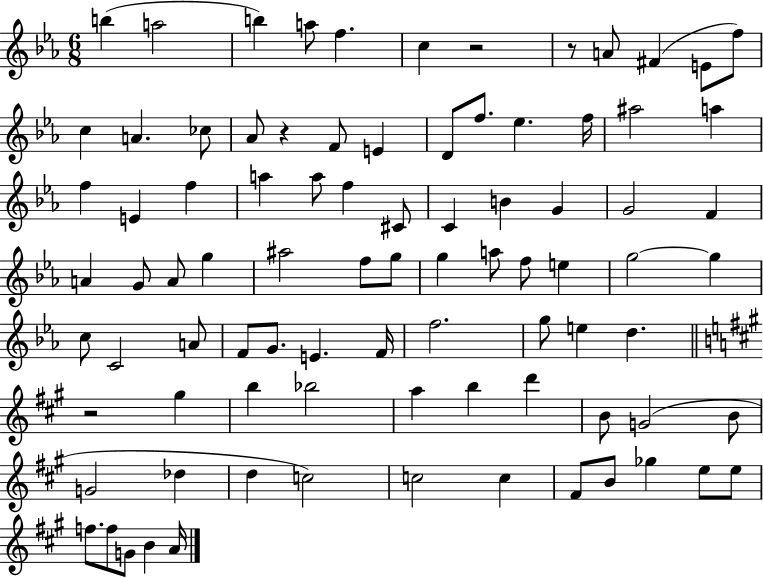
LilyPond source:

{
  \clef treble
  \numericTimeSignature
  \time 6/8
  \key ees \major
  b''4( a''2 | b''4) a''8 f''4. | c''4 r2 | r8 a'8 fis'4( e'8 f''8) | \break c''4 a'4. ces''8 | aes'8 r4 f'8 e'4 | d'8 f''8. ees''4. f''16 | ais''2 a''4 | \break f''4 e'4 f''4 | a''4 a''8 f''4 cis'8 | c'4 b'4 g'4 | g'2 f'4 | \break a'4 g'8 a'8 g''4 | ais''2 f''8 g''8 | g''4 a''8 f''8 e''4 | g''2~ g''4 | \break c''8 c'2 a'8 | f'8 g'8. e'4. f'16 | f''2. | g''8 e''4 d''4. | \break \bar "||" \break \key a \major r2 gis''4 | b''4 bes''2 | a''4 b''4 d'''4 | b'8 g'2( b'8 | \break g'2 des''4 | d''4 c''2) | c''2 c''4 | fis'8 b'8 ges''4 e''8 e''8 | \break f''8. f''8 g'8 b'4 a'16 | \bar "|."
}